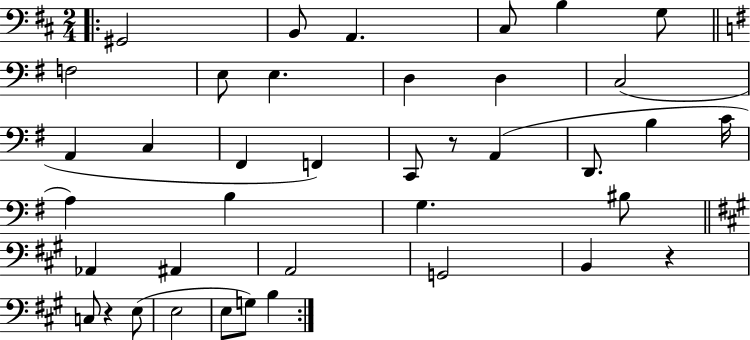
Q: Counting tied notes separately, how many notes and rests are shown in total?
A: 39